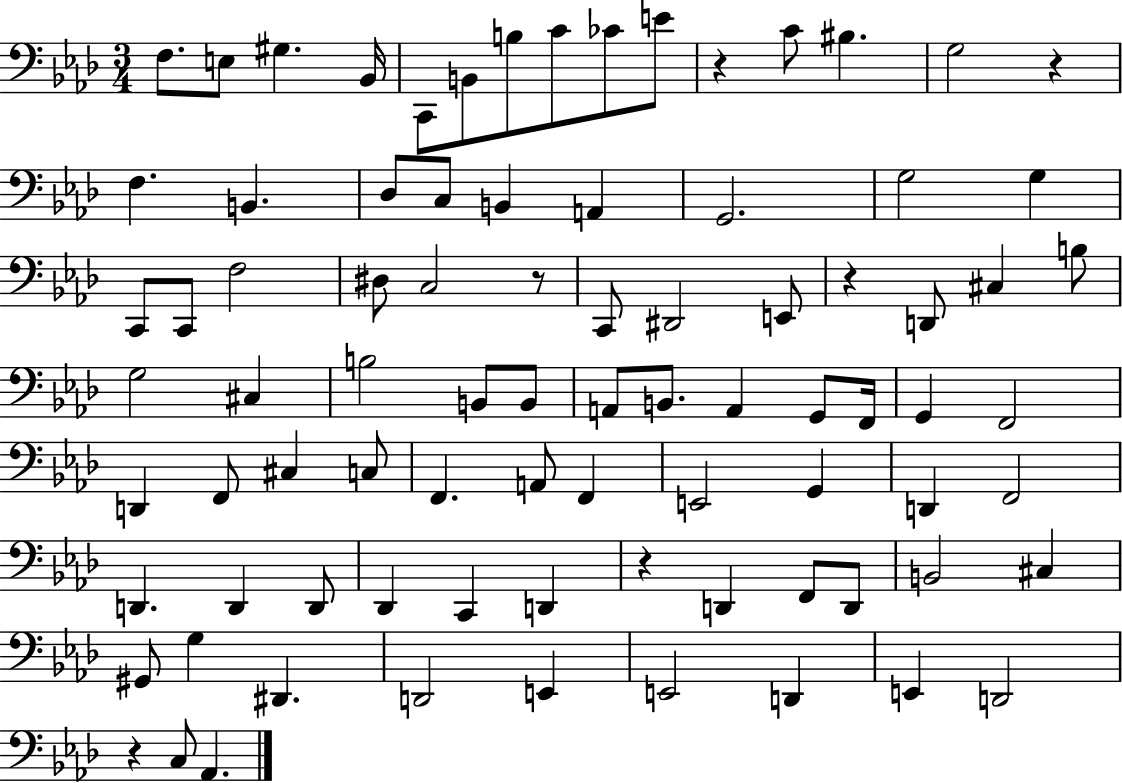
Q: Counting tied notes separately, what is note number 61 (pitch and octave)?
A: C2